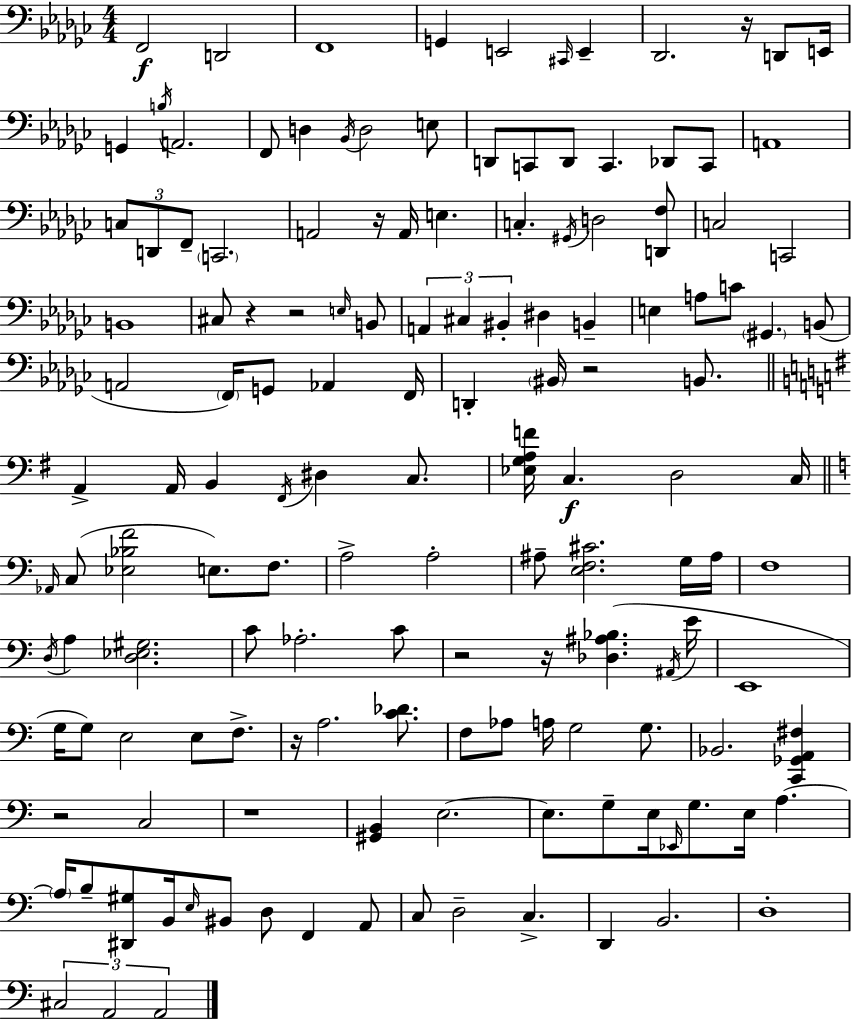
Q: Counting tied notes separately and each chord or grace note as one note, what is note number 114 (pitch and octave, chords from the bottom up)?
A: G3